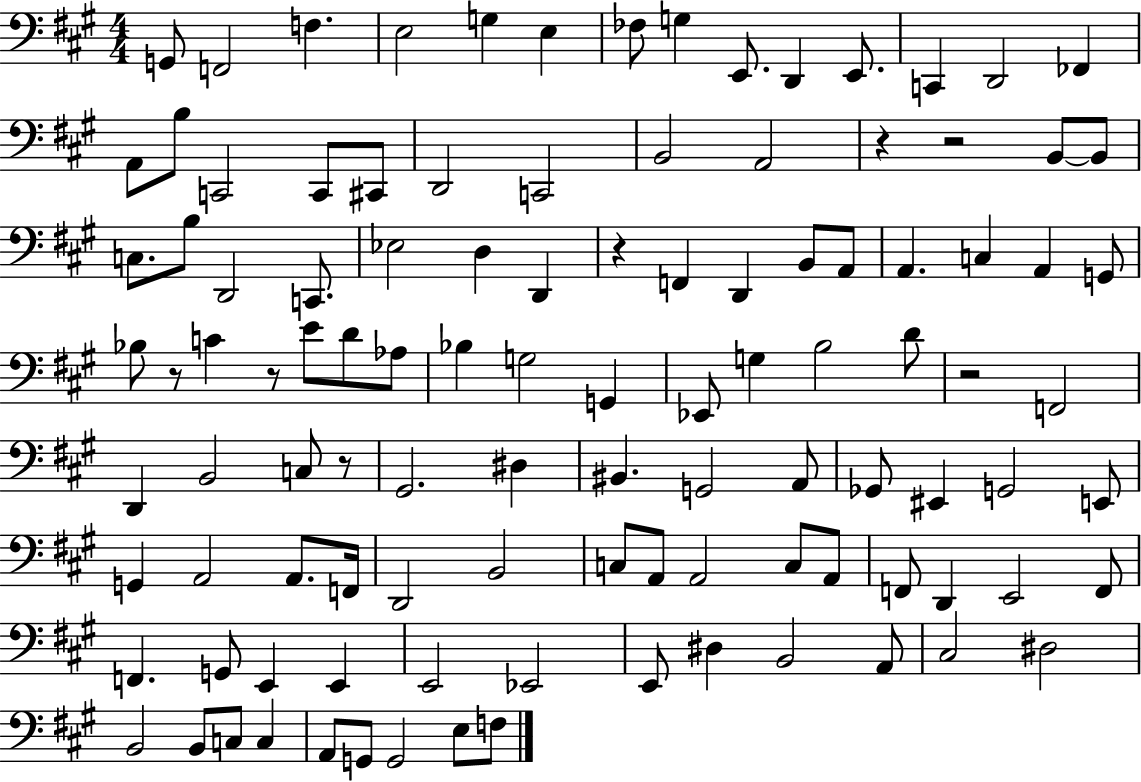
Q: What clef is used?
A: bass